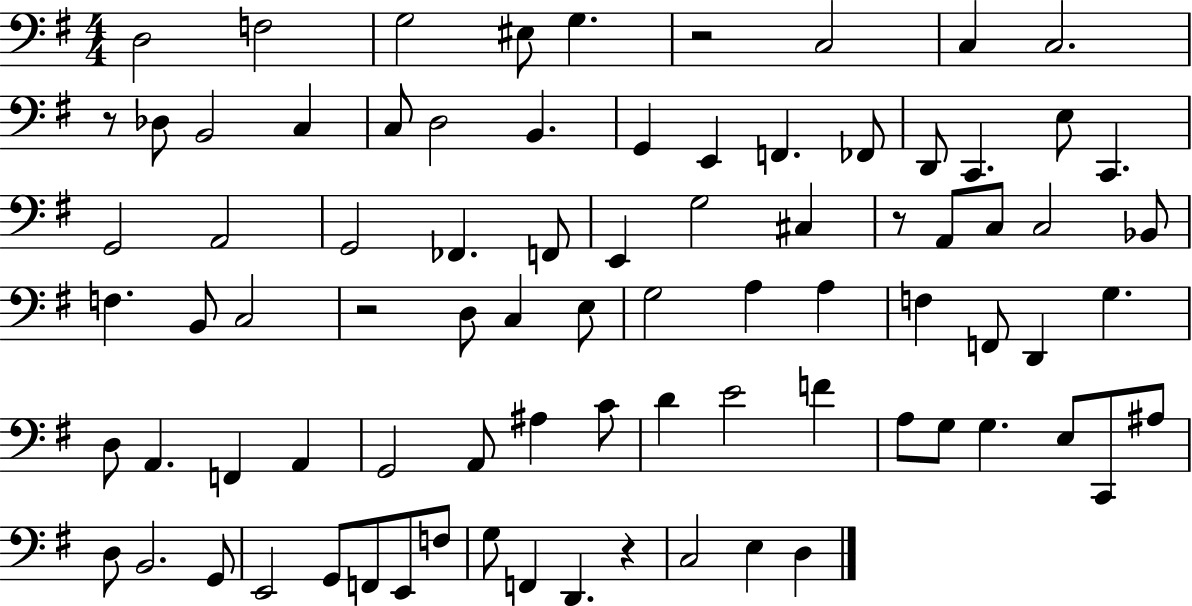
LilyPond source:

{
  \clef bass
  \numericTimeSignature
  \time 4/4
  \key g \major
  d2 f2 | g2 eis8 g4. | r2 c2 | c4 c2. | \break r8 des8 b,2 c4 | c8 d2 b,4. | g,4 e,4 f,4. fes,8 | d,8 c,4. e8 c,4. | \break g,2 a,2 | g,2 fes,4. f,8 | e,4 g2 cis4 | r8 a,8 c8 c2 bes,8 | \break f4. b,8 c2 | r2 d8 c4 e8 | g2 a4 a4 | f4 f,8 d,4 g4. | \break d8 a,4. f,4 a,4 | g,2 a,8 ais4 c'8 | d'4 e'2 f'4 | a8 g8 g4. e8 c,8 ais8 | \break d8 b,2. g,8 | e,2 g,8 f,8 e,8 f8 | g8 f,4 d,4. r4 | c2 e4 d4 | \break \bar "|."
}